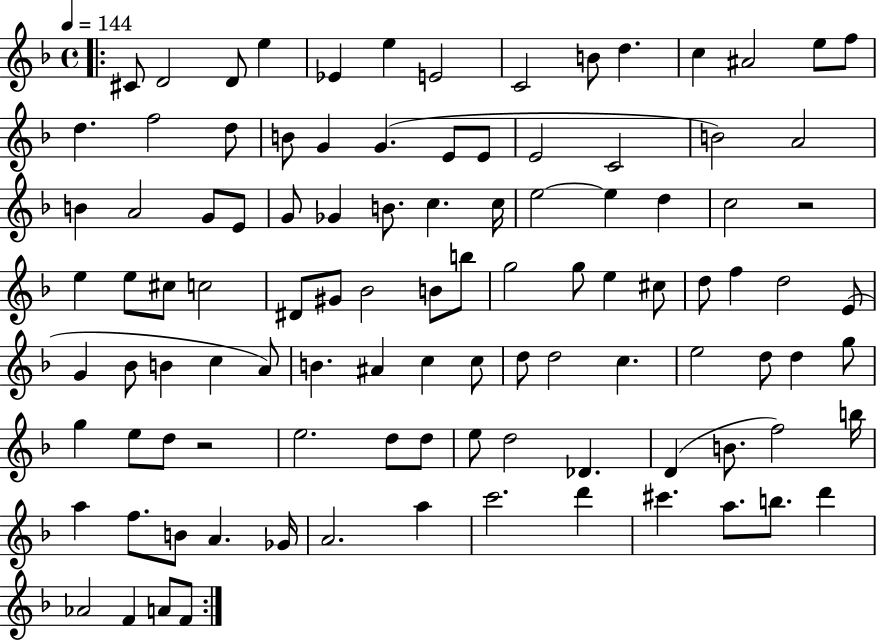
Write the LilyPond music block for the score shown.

{
  \clef treble
  \time 4/4
  \defaultTimeSignature
  \key f \major
  \tempo 4 = 144
  \repeat volta 2 { \bar ".|:" cis'8 d'2 d'8 e''4 | ees'4 e''4 e'2 | c'2 b'8 d''4. | c''4 ais'2 e''8 f''8 | \break d''4. f''2 d''8 | b'8 g'4 g'4.( e'8 e'8 | e'2 c'2 | b'2) a'2 | \break b'4 a'2 g'8 e'8 | g'8 ges'4 b'8. c''4. c''16 | e''2~ e''4 d''4 | c''2 r2 | \break e''4 e''8 cis''8 c''2 | dis'8 gis'8 bes'2 b'8 b''8 | g''2 g''8 e''4 cis''8 | d''8 f''4 d''2 e'8( | \break g'4 bes'8 b'4 c''4 a'8) | b'4. ais'4 c''4 c''8 | d''8 d''2 c''4. | e''2 d''8 d''4 g''8 | \break g''4 e''8 d''8 r2 | e''2. d''8 d''8 | e''8 d''2 des'4. | d'4( b'8. f''2) b''16 | \break a''4 f''8. b'8 a'4. ges'16 | a'2. a''4 | c'''2. d'''4 | cis'''4. a''8. b''8. d'''4 | \break aes'2 f'4 a'8 f'8 | }
}